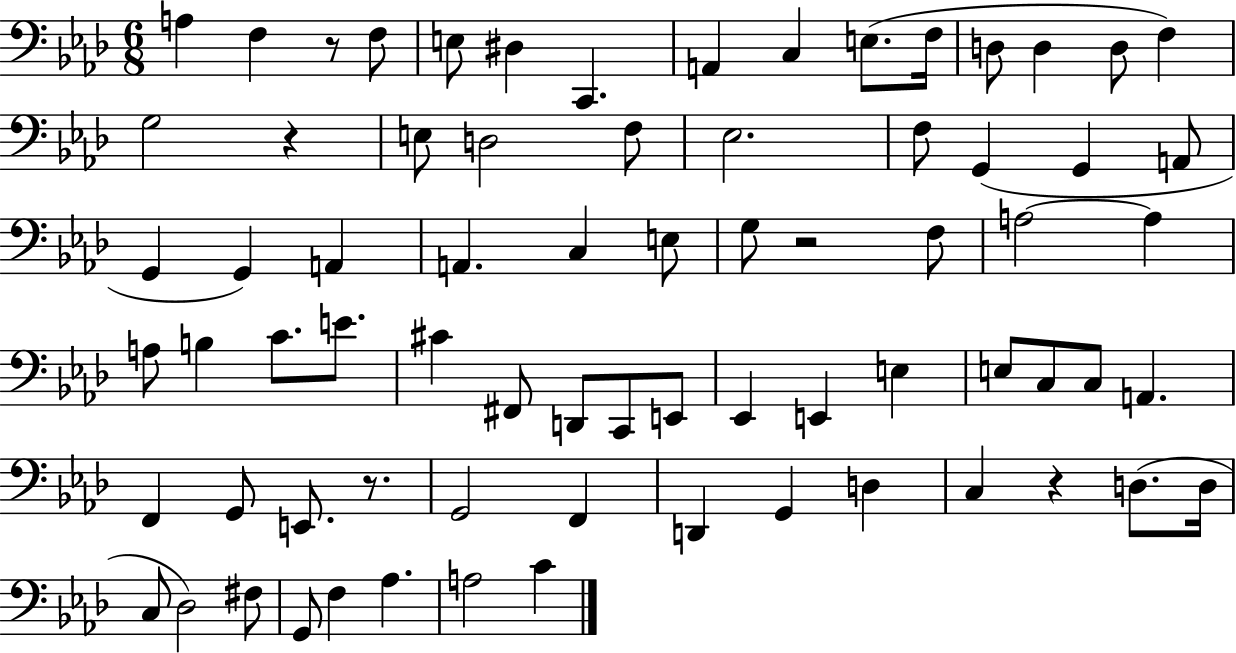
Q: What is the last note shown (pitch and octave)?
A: C4